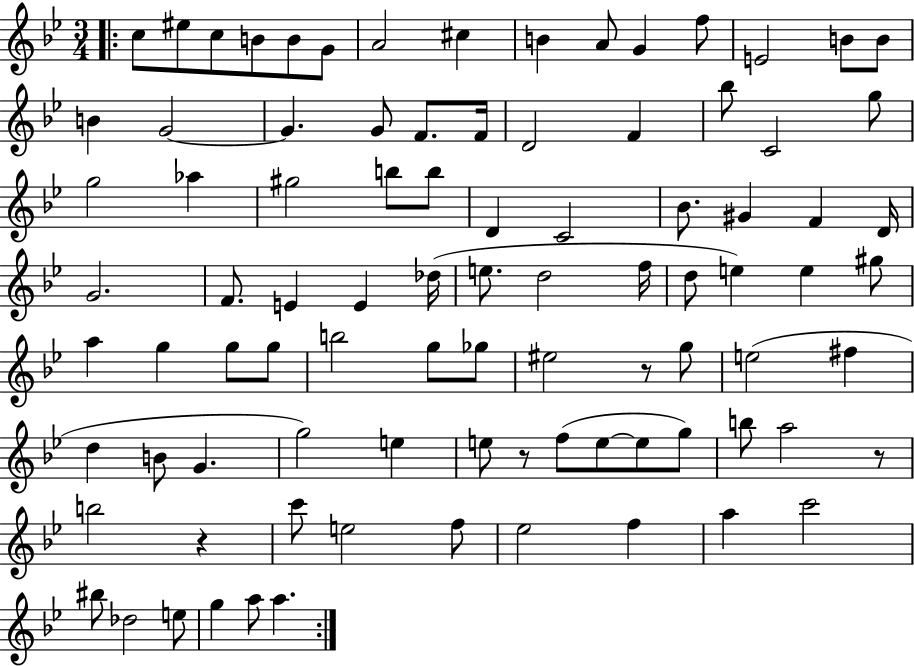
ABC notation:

X:1
T:
M:3/4
L:1/8
K:Bb
|: c ^e c =B =B G | A4 ^c2 | =B2 A G2 f | =E4 =B =B |
=B2 G4- | G3 G F3/2 F/2 | D4 F2 | b C4 g |
g4 _a2 | ^g4 =b =b | D2 C4 | B3/2 ^G2 F2 D/2 |
G6 | F3/2 =E2 =E2 (_d/2 | =e3/2 d4 f/2 | d =e2) =e2 ^g |
a2 g2 g g | =b4 g _g | ^e4 z g | (=e4 ^f2 |
d2 =B G3 | g4) =e2 | =e z (f =e- =e g) | =b a4 z |
=b4 z2 | c' =e4 f | e4 f2 | a2 c'4 |
^b _d4 =e | g2 a a3 :|